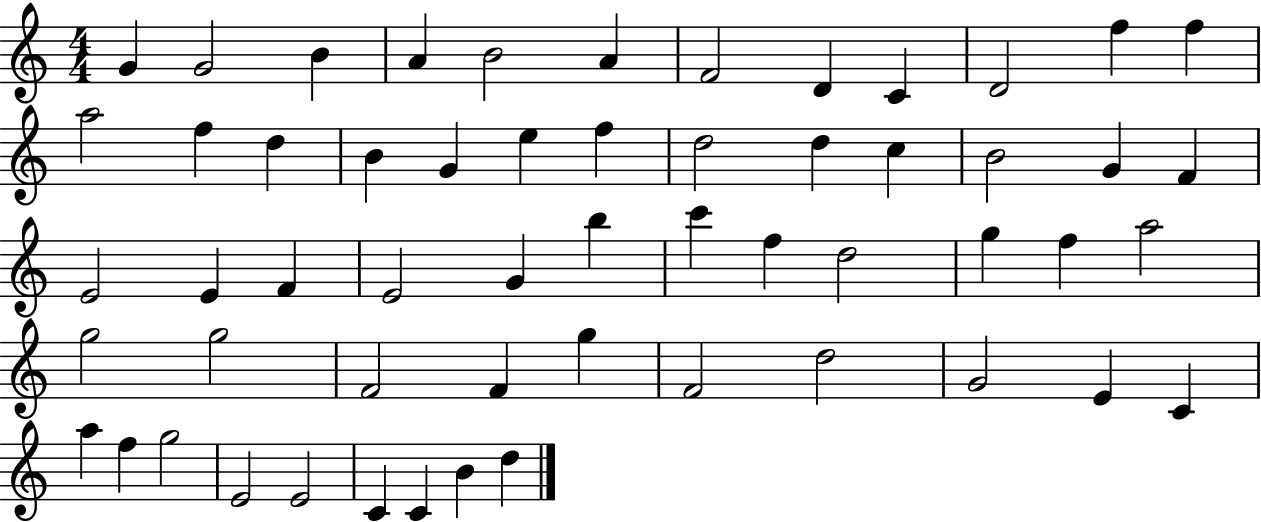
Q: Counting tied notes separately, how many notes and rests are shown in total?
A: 56